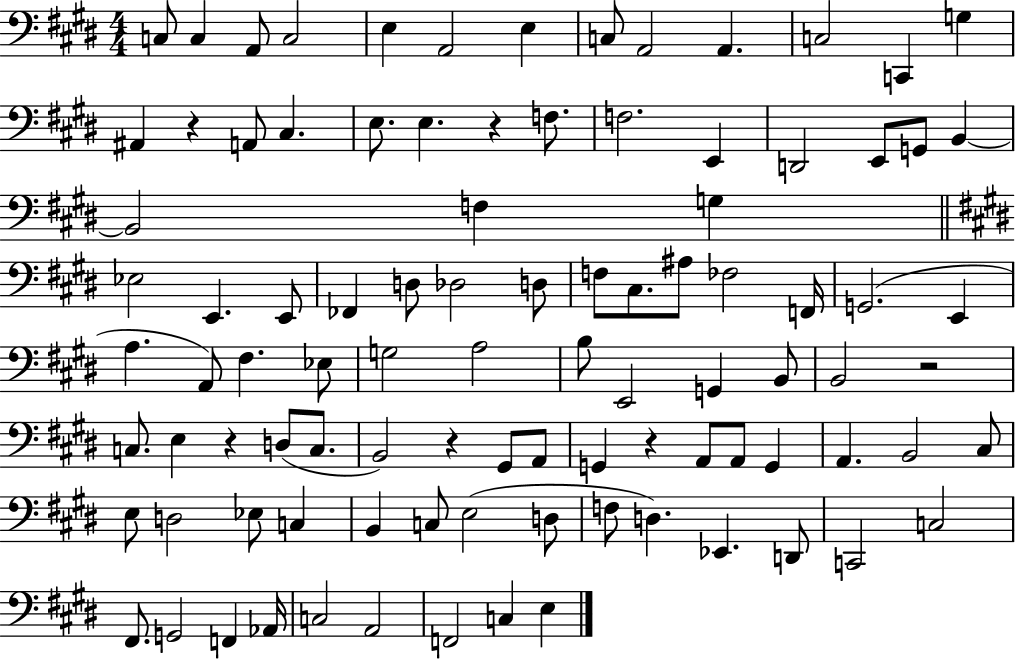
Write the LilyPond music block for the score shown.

{
  \clef bass
  \numericTimeSignature
  \time 4/4
  \key e \major
  c8 c4 a,8 c2 | e4 a,2 e4 | c8 a,2 a,4. | c2 c,4 g4 | \break ais,4 r4 a,8 cis4. | e8. e4. r4 f8. | f2. e,4 | d,2 e,8 g,8 b,4~ | \break b,2 f4 g4 | \bar "||" \break \key e \major ees2 e,4. e,8 | fes,4 d8 des2 d8 | f8 cis8. ais8 fes2 f,16 | g,2.( e,4 | \break a4. a,8) fis4. ees8 | g2 a2 | b8 e,2 g,4 b,8 | b,2 r2 | \break c8. e4 r4 d8( c8. | b,2) r4 gis,8 a,8 | g,4 r4 a,8 a,8 g,4 | a,4. b,2 cis8 | \break e8 d2 ees8 c4 | b,4 c8 e2( d8 | f8 d4.) ees,4. d,8 | c,2 c2 | \break fis,8. g,2 f,4 aes,16 | c2 a,2 | f,2 c4 e4 | \bar "|."
}